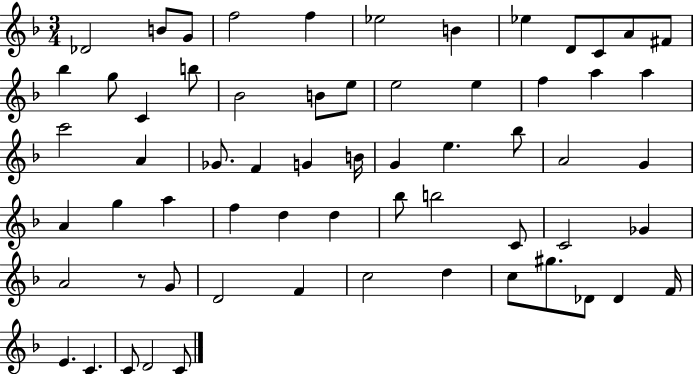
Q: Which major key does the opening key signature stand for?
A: F major